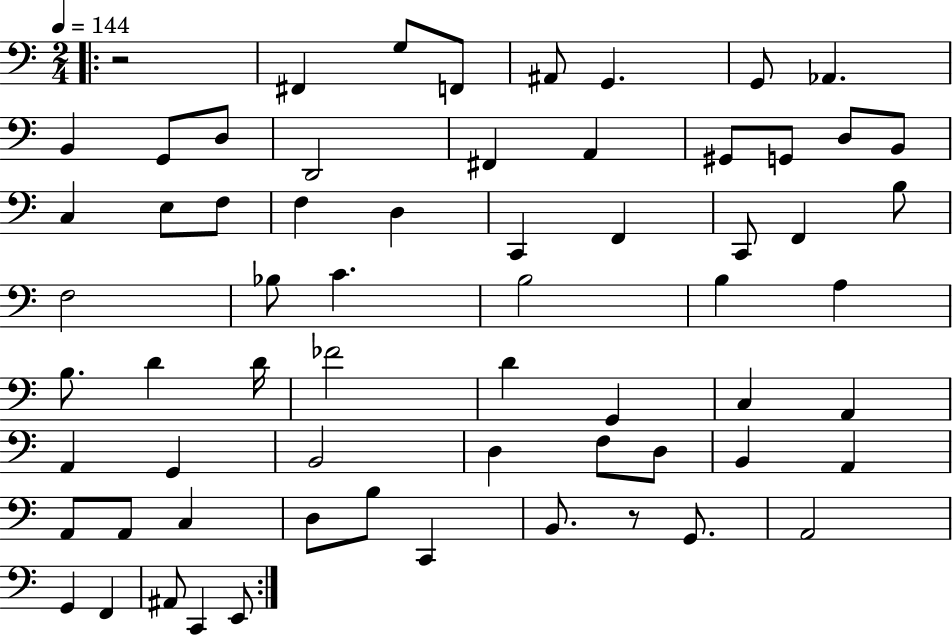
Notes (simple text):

R/h F#2/q G3/e F2/e A#2/e G2/q. G2/e Ab2/q. B2/q G2/e D3/e D2/h F#2/q A2/q G#2/e G2/e D3/e B2/e C3/q E3/e F3/e F3/q D3/q C2/q F2/q C2/e F2/q B3/e F3/h Bb3/e C4/q. B3/h B3/q A3/q B3/e. D4/q D4/s Fb4/h D4/q G2/q C3/q A2/q A2/q G2/q B2/h D3/q F3/e D3/e B2/q A2/q A2/e A2/e C3/q D3/e B3/e C2/q B2/e. R/e G2/e. A2/h G2/q F2/q A#2/e C2/q E2/e